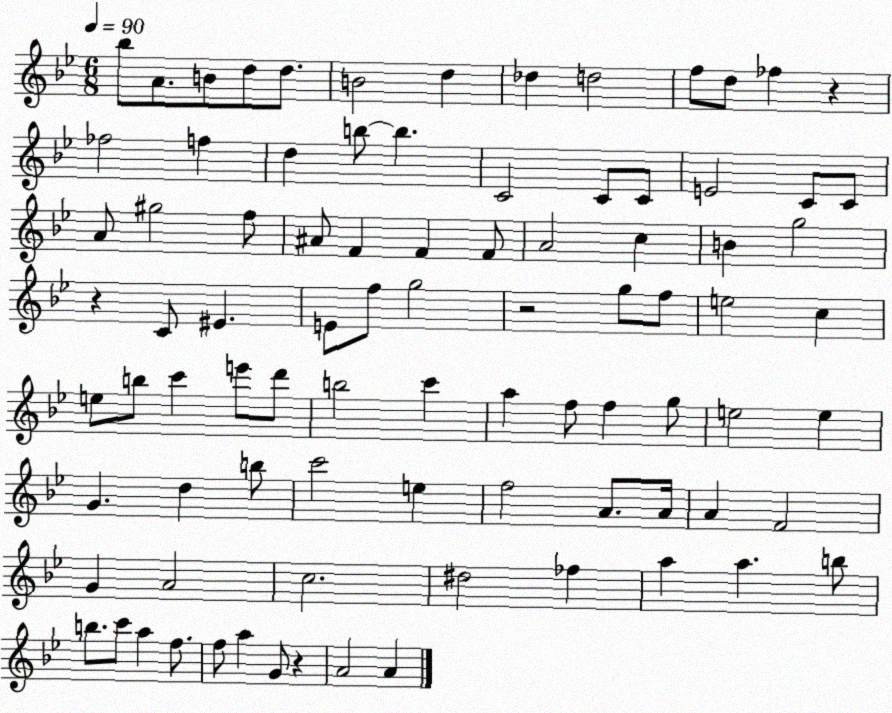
X:1
T:
M:6/8
L:1/8
Q:1/4=90
K:Bb
b A3/2 =B d d3/2 | =B4 d2 | _d2 =d4 | f d _f2 z2 |
_f4 =f2 | d2 =b- =b3 | C4 C C | =E4 C C |
A ^g4 f | ^A F2 F2 F | A4 c2 | =B2 g4 |
z2 C ^E3 | =E f g4 | z4 g f | =e4 c2 |
=e =b c'2 =e' d' | =b4 c'2 | a2 f f2 g | =e4 =e2 |
G3 d2 =b | c'4 =e2 | f4 A3/2 A/2 | A2 F4 |
G2 A4 | c6 | ^d4 _f2 | a2 a3 =b |
=b3/2 c' a2 f3/2 | f a2 G z2 | A4 A2 |]